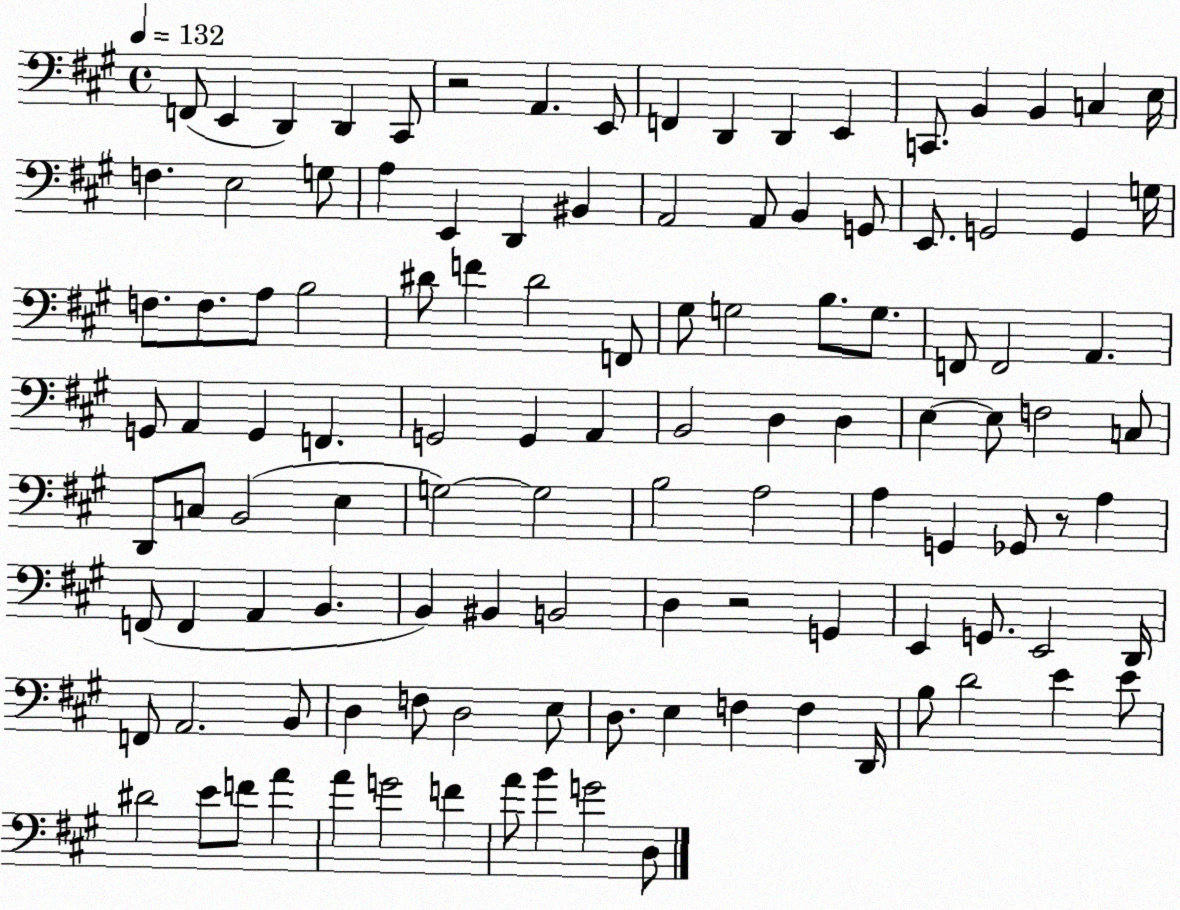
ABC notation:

X:1
T:
M:C
L:1/8
Q:1/4=132
K:A clef=bass
(=F,, E,,2 D,,2) D,,2 C,, | z4 A,,3 E,, | =F,,2 D,,2 D,,2 E,,2 | =C,,3/2 B,,2 B,,2 =C,2 E,/2 |
=F,3 E,4 =G, | A,2 E,,2 D,,2 ^B,,2 | A,,4 A,, B,,2 =G,, | E,,3/2 =G,,4 =G,,2 =G,/2 |
=F,3/2 =F,3/2 A, B,4 | ^D =F2 ^D4 =F,, | G, =G,4 B,3/2 =G,3/2 | =F,, =F,,4 A,,3 |
=G,, A,,2 =G,,2 =F,,3 | =G,,4 =G,,2 A,,2 | B,,4 D,2 D,2 | E,2- E, =F,4 =C, |
D,, =C, (B,,4 E,2 | =G,4-) =G,4 | B,4 A,4 | A,2 =G,,2 _G,, z A,2 |
(=F,, =F,,2 A,,2 B,,3 | B,,2) ^B,,2 =B,,4 | D,2 z4 =G,,2 | E,,2 =G,,3/2 E,,4 D,,/2 |
=F,, A,,6 B,, | D,2 =F, D,4 E, | D,3/2 E,2 =F,2 =F,2 D,,/2 | B, D4 E2 E |
^D4 E =F A2 | A2 =G4 =F2 | A B2 =G4 D, |]